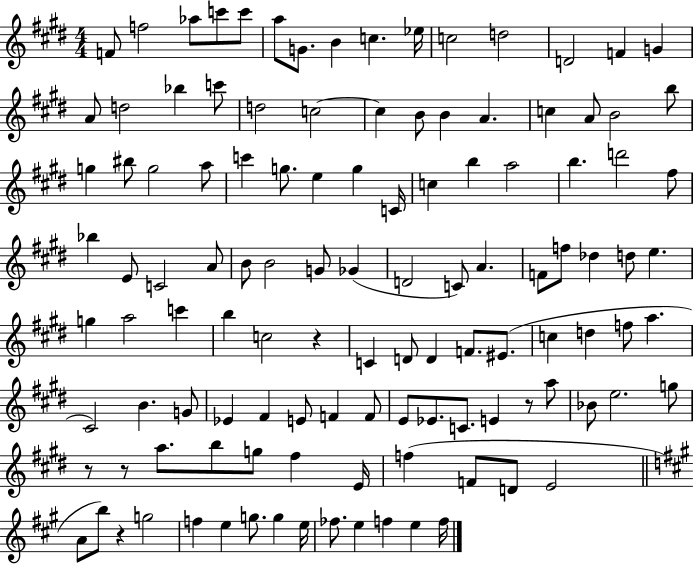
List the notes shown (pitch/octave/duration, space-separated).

F4/e F5/h Ab5/e C6/e C6/e A5/e G4/e. B4/q C5/q. Eb5/s C5/h D5/h D4/h F4/q G4/q A4/e D5/h Bb5/q C6/e D5/h C5/h C5/q B4/e B4/q A4/q. C5/q A4/e B4/h B5/e G5/q B#5/e G5/h A5/e C6/q G5/e. E5/q G5/q C4/s C5/q B5/q A5/h B5/q. D6/h F#5/e Bb5/q E4/e C4/h A4/e B4/e B4/h G4/e Gb4/q D4/h C4/e A4/q. F4/e F5/e Db5/q D5/e E5/q. G5/q A5/h C6/q B5/q C5/h R/q C4/q D4/e D4/q F4/e. E#4/e. C5/q D5/q F5/e A5/q. C#4/h B4/q. G4/e Eb4/q F#4/q E4/e F4/q F4/e E4/e Eb4/e. C4/e. E4/q R/e A5/e Bb4/e E5/h. G5/e R/e R/e A5/e. B5/e G5/e F#5/q E4/s F5/q F4/e D4/e E4/h A4/e B5/e R/q G5/h F5/q E5/q G5/e. G5/q E5/s Fb5/e. E5/q F5/q E5/q F5/s